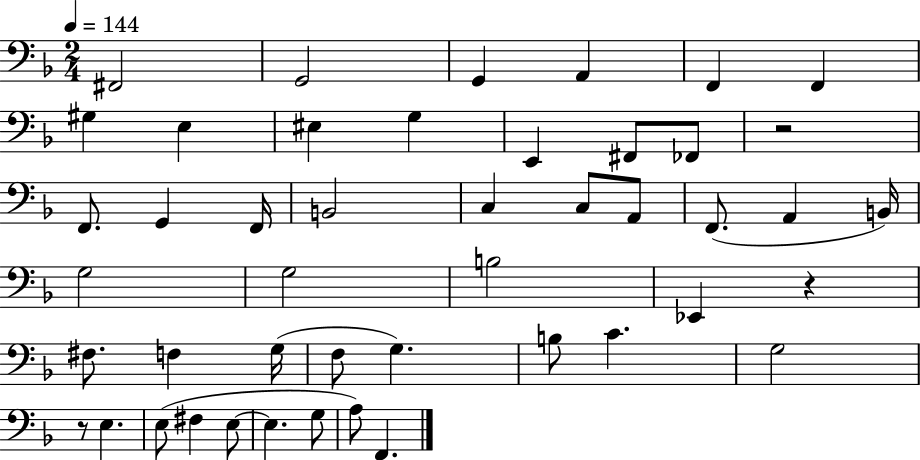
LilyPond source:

{
  \clef bass
  \numericTimeSignature
  \time 2/4
  \key f \major
  \tempo 4 = 144
  fis,2 | g,2 | g,4 a,4 | f,4 f,4 | \break gis4 e4 | eis4 g4 | e,4 fis,8 fes,8 | r2 | \break f,8. g,4 f,16 | b,2 | c4 c8 a,8 | f,8.( a,4 b,16) | \break g2 | g2 | b2 | ees,4 r4 | \break fis8. f4 g16( | f8 g4.) | b8 c'4. | g2 | \break r8 e4. | e8( fis4 e8~ | e4. g8 | a8) f,4. | \break \bar "|."
}